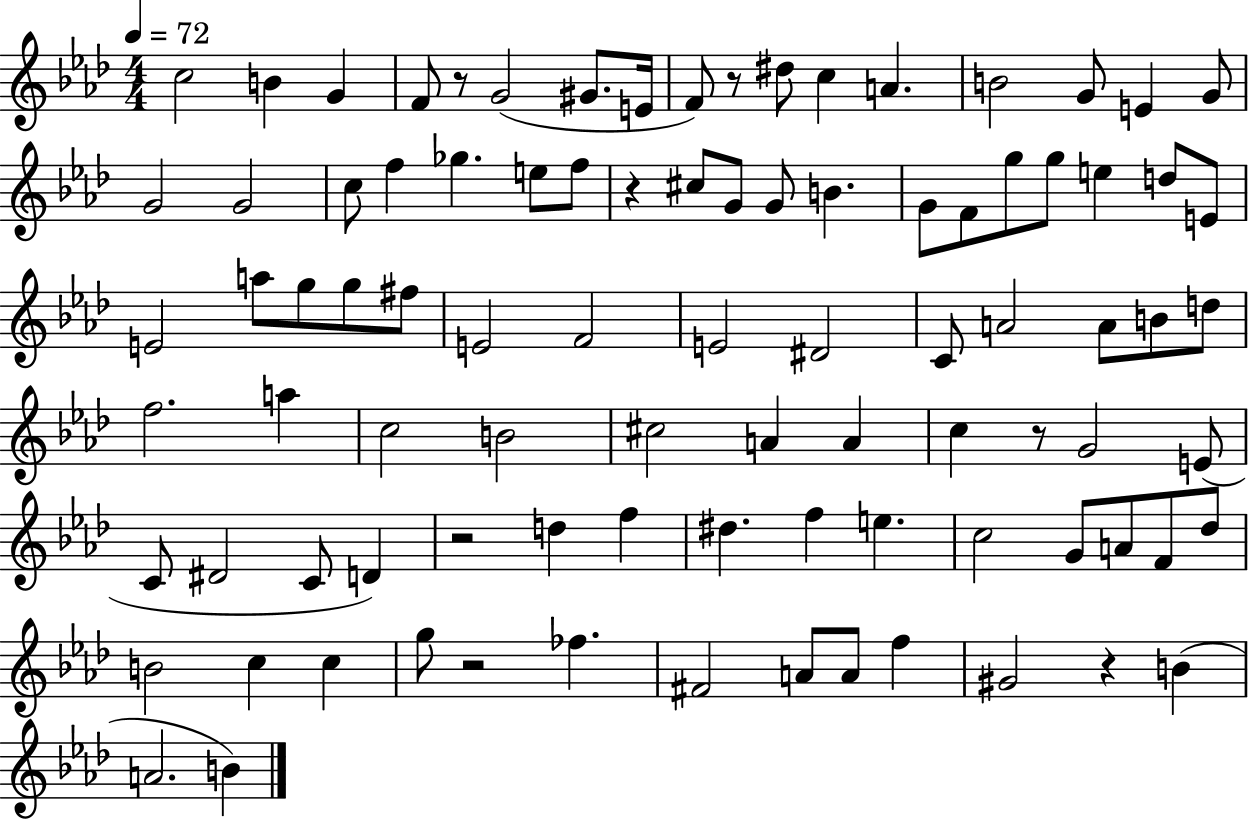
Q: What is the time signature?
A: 4/4